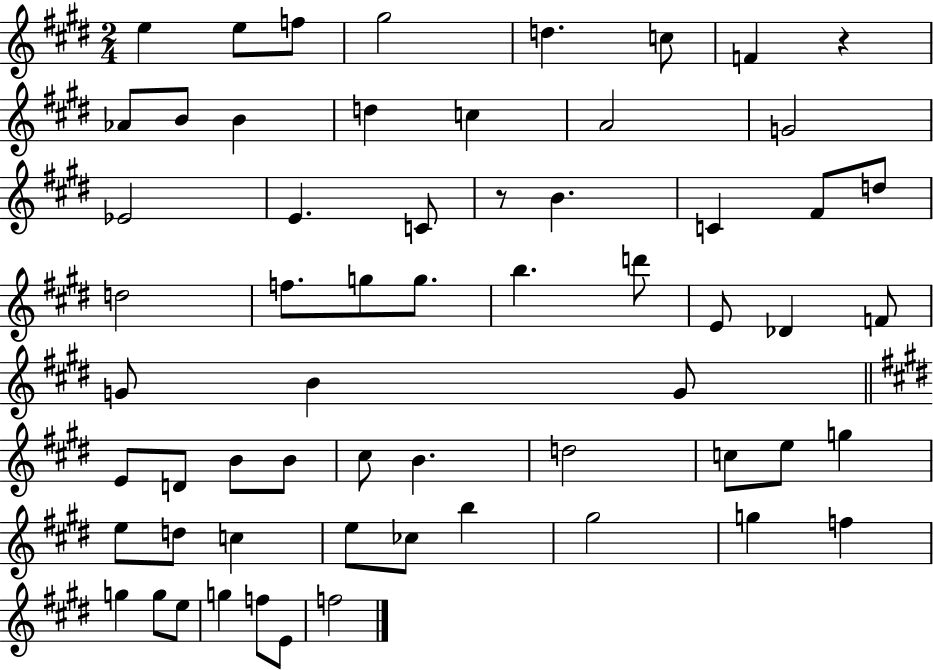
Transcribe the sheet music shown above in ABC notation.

X:1
T:
M:2/4
L:1/8
K:E
e2 e =f | g4 | =d3 =c | =F2 z2 |
_A B B2 | =d2 =c2 | A4 | =G4 |
_E4 | E3 =C | z B3 | =C2 F =d |
=d4 | =f3/2 =g =g3/2 | b3 =d' | E _D2 =F |
=G B2 =G ||
K:E
E =D B B | c B3 | =d4 | =c e =g2 |
e =d =c2 | e _c b2 | g4 | =g2 =f2 |
=g2 =g e | =g2 =f E | =f4 |]